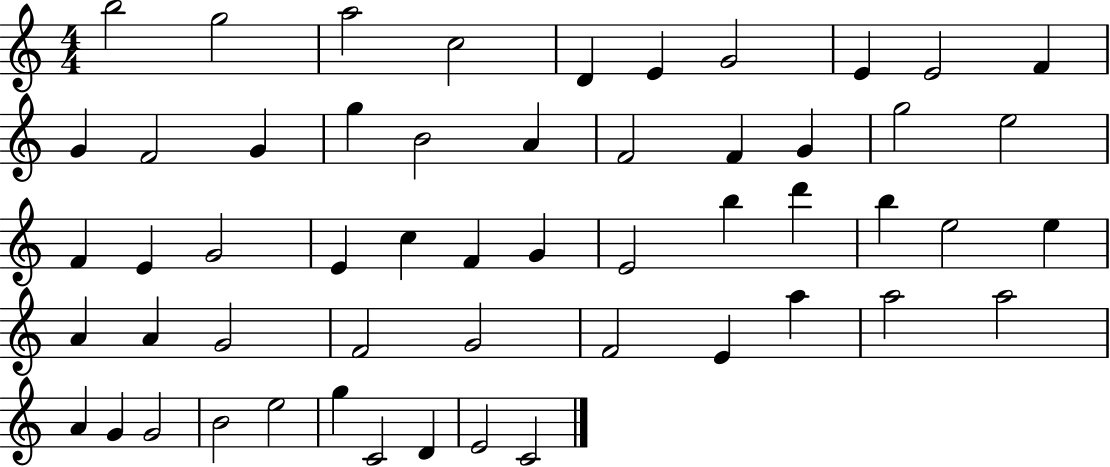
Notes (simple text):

B5/h G5/h A5/h C5/h D4/q E4/q G4/h E4/q E4/h F4/q G4/q F4/h G4/q G5/q B4/h A4/q F4/h F4/q G4/q G5/h E5/h F4/q E4/q G4/h E4/q C5/q F4/q G4/q E4/h B5/q D6/q B5/q E5/h E5/q A4/q A4/q G4/h F4/h G4/h F4/h E4/q A5/q A5/h A5/h A4/q G4/q G4/h B4/h E5/h G5/q C4/h D4/q E4/h C4/h